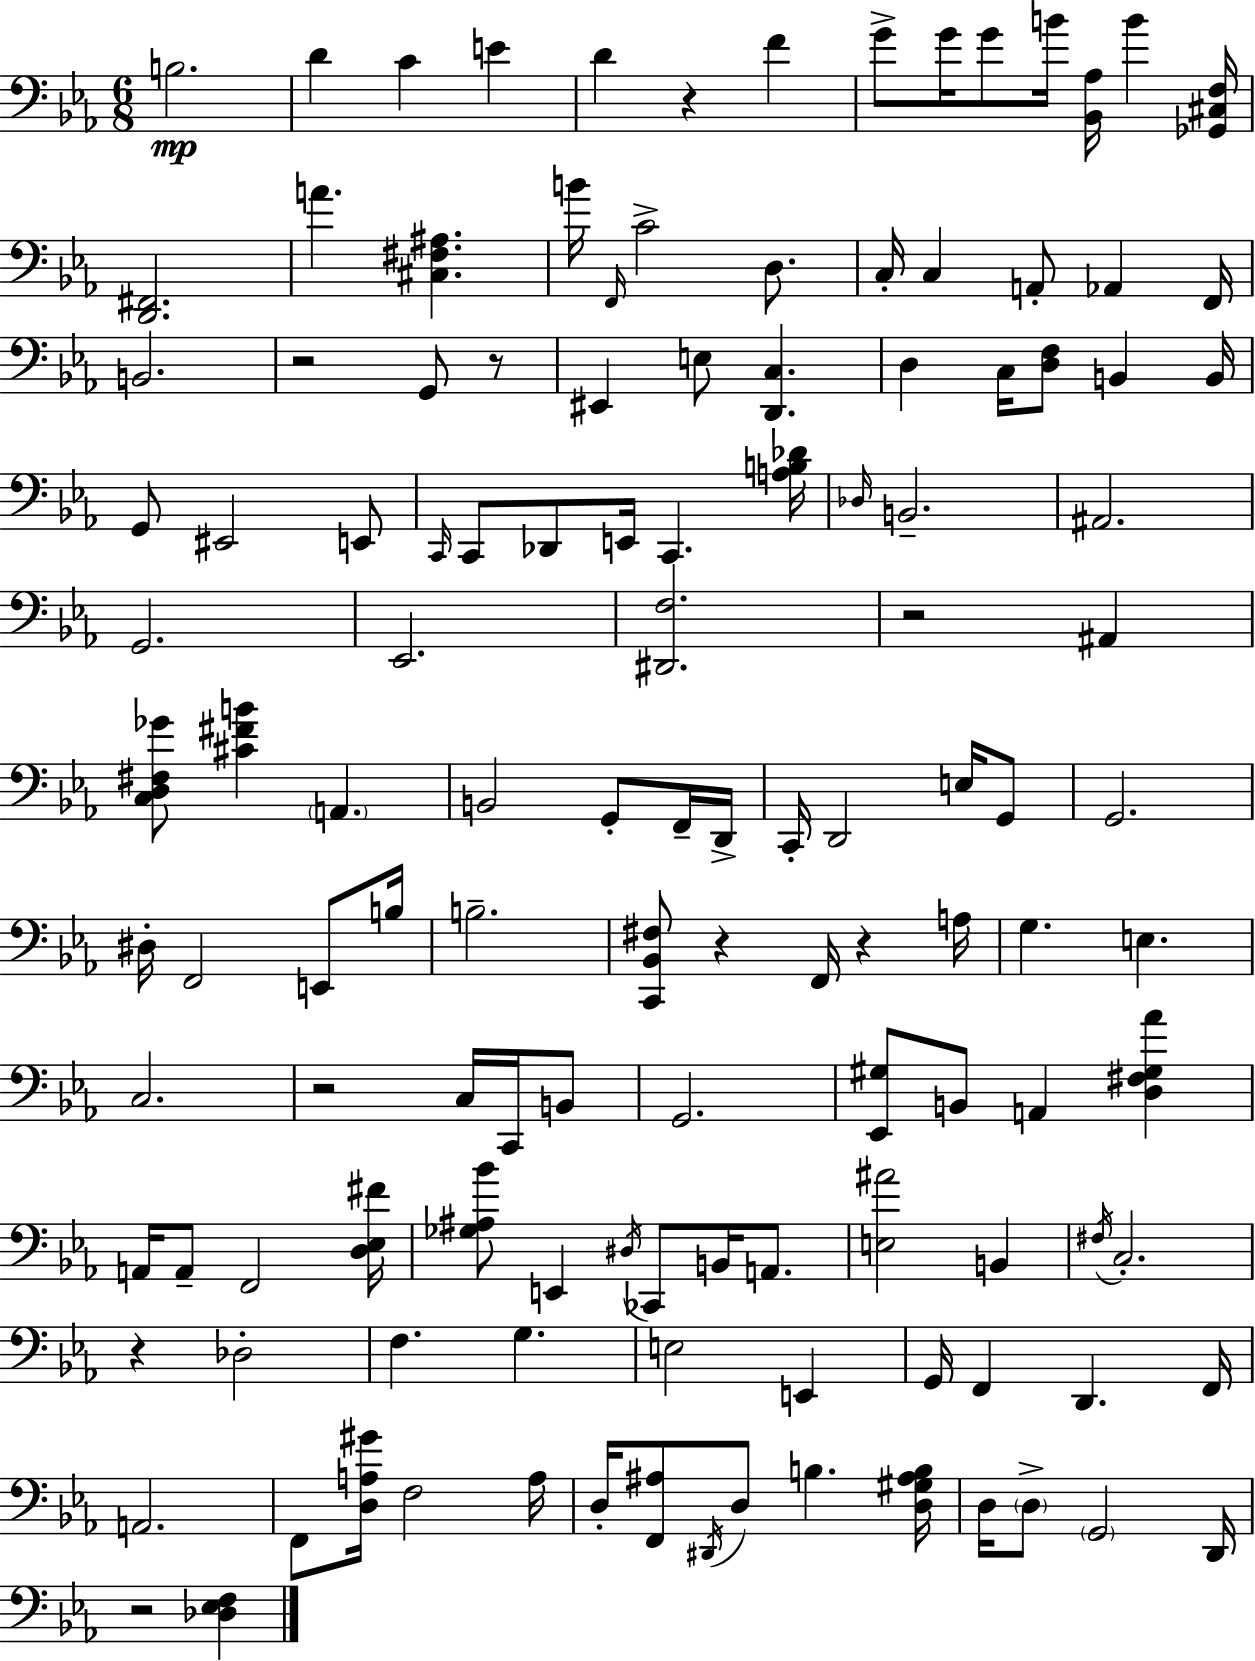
B3/h. D4/q C4/q E4/q D4/q R/q F4/q G4/e G4/s G4/e B4/s [Bb2,Ab3]/s B4/q [Gb2,C#3,F3]/s [D2,F#2]/h. A4/q. [C#3,F#3,A#3]/q. B4/s {F2/s} C4/h D3/e. C3/s C3/q A2/e Ab2/q F2/s B2/h. R/h G2/e R/e E#2/q E3/e [D2,C3]/q. D3/q C3/s [D3,F3]/e B2/q B2/s G2/e E#2/h E2/e {C2/s} C2/e Db2/e E2/s C2/q. [A3,B3,Db4]/s {Db3/s} B2/h. A#2/h. G2/h. Eb2/h. [D#2,F3]/h. R/h A#2/q [C3,D3,F#3,Gb4]/e [C#4,F#4,B4]/q A2/q. B2/h G2/e F2/s D2/s C2/s D2/h E3/s G2/e G2/h. D#3/s F2/h E2/e B3/s B3/h. [C2,Bb2,F#3]/e R/q F2/s R/q A3/s G3/q. E3/q. C3/h. R/h C3/s C2/s B2/e G2/h. [Eb2,G#3]/e B2/e A2/q [D3,F#3,G#3,Ab4]/q A2/s A2/e F2/h [D3,Eb3,F#4]/s [Gb3,A#3,Bb4]/e E2/q {D#3/s} Cb2/e B2/s A2/e. [E3,A#4]/h B2/q {F#3/s} C3/h. R/q Db3/h F3/q. G3/q. E3/h E2/q G2/s F2/q D2/q. F2/s A2/h. F2/e [D3,A3,G#4]/s F3/h A3/s D3/s [F2,A#3]/e {D#2/s} D3/e B3/q. [D3,G#3,A#3,B3]/s D3/s D3/e G2/h D2/s R/h [Db3,Eb3,F3]/q